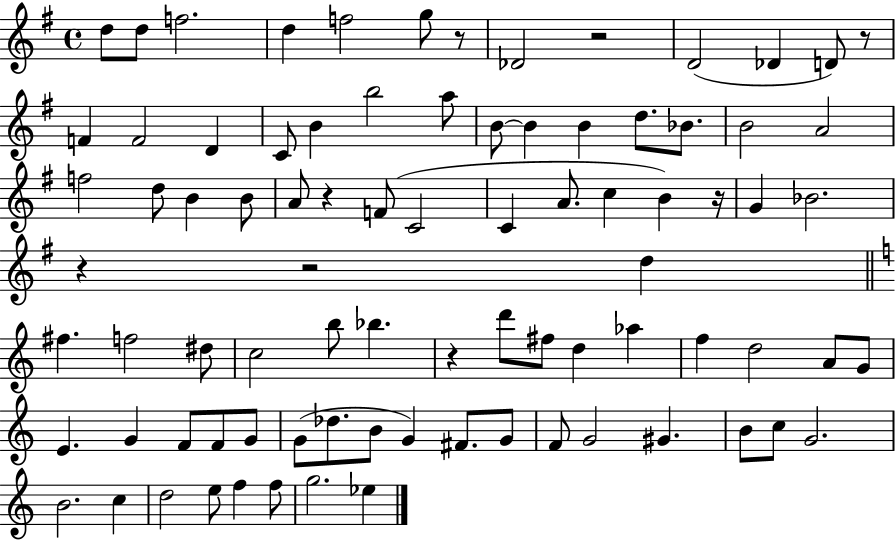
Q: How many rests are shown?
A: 8